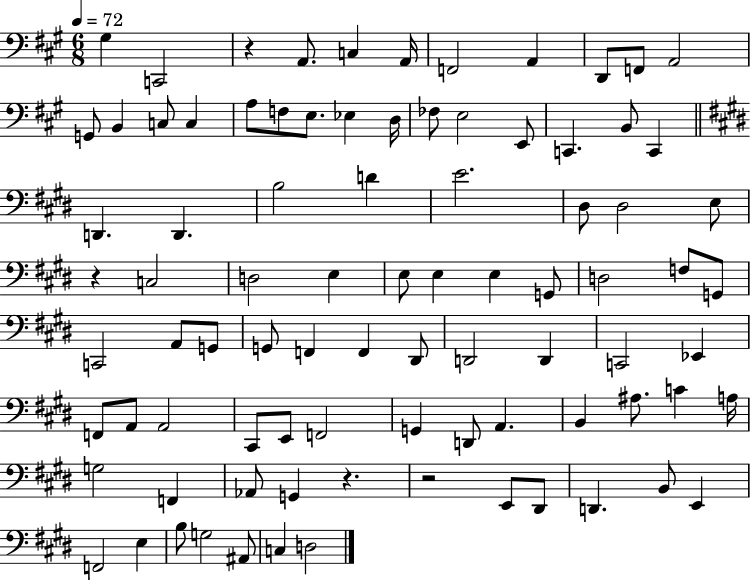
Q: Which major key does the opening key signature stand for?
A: A major